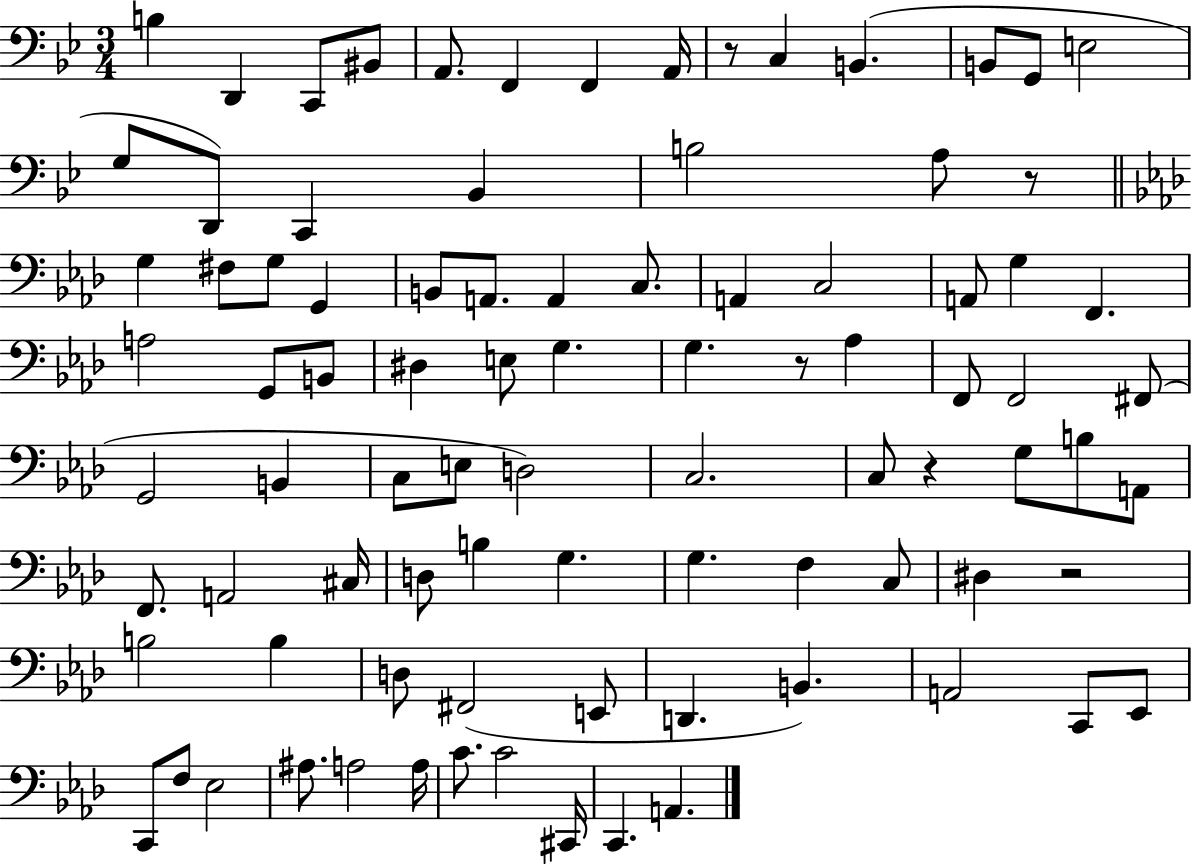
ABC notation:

X:1
T:
M:3/4
L:1/8
K:Bb clef=bass
=B,2 D,,2 C,, ^B,, | A,,3/2 F,,2 F,,2 A,,/2 | z C,2 (=B,,3 | =B,, G,, =E,4 |
G, D,,) C,,2 B,,2 | =B,4 A, z ||
K:Ab clef=bass
G,2 ^F, G, G,,2 | =B,, =A,,3/2 =A,,2 C,3/2 | =A,,2 C,4 | =A,, G,2 F,,3 |
=A,4 G,, =B,, | ^D,2 =E, G,3 | G,3 z A,2 | F,, F,,4 (^F,, |
G,,4 =B,,2 | C, =E, =D,4) | C,6 | C, z2 G, =B, =A,, |
F,,3/2 =A,,4 ^C,/2 | =D, =B,2 G,3 | G,3 F,2 C, | ^D,2 z4 |
=B,4 =B,2 | =D, (^F,,4 =E,, | =D,,3 =B,,3) | =A,,4 C,, E,, |
C,, F, E,4 | ^A,3/2 =A,4 =A,/2 | C3/2 C4 ^C,,/2 | C,,3 =A,,3 |]